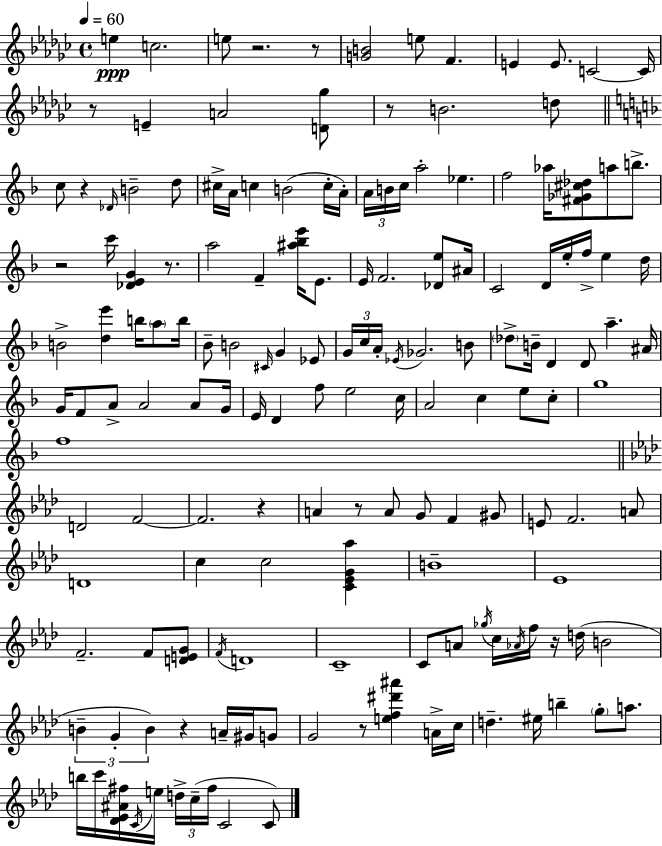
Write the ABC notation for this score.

X:1
T:
M:C
L:1/8
Q:1/4=60
K:Ebm
!ppp!=e2 =c6 | =e z6 z | [=G=B]4 =e F3 | =E2 =E3/2 =C4- =C/2 |
z !tenuto!=E2 =A4 [=Dg] | z =B6 =d ||
K:Dm
c z2 {_D/2} !tenuto!=B4 =d | !accent!^c/2 A/2 =c2 (=B4 .=c/2 .A/2) | (3A/2 =B/2 c/2 .a4 _e3 | f4 _a/2 [^F_G^c_d] =a !accent!=b3/2 |
z4 c'/2 [_DEG]2 z3/2 | a4 !tenuto!F2 [^abe']/2 E3/2 | E/2 F6 [_De] ^A/2 | C4 D/2 .e/2 !accent!f/2 e2 d/2 |
!accent!=B4 [de']2 =b/2 a =b/2 | !tenuto!B =B4 {^C/2} G2 _E | (3G/2 c/2 .A/2 {/_E/2} _G6 =B | !accent!_d !tenuto!=B/2 =D2 =D !tenuto!a3 ^A/2 |
G/2 F !accent!A A4 A G/2 | E/2 D2 f e4 c/2 | A4 c2 e .c | g8 |
f8 ||
K:Ab
=D4 F4- | F6 z2 | =A2 z =A G F2 ^G | =E F6 =A |
=D8 | c2 c4 [CEGa]2 | !tenuto!=B8 | E8 |
!tenuto!F6 F [=D=EG] | {/F/2} =D8 | !tenuto!C8 | C =A {/_g/2} c/2 {/_A/2} f/2 z/2 (=d/2 =B4 |
(3!tenuto!=B2 .G2 =B2) z2 !tenuto!=A/2 ^G/2 =G | G4 z [=ef^d'^a']2 !accent!=A/2 c/2 | !tenuto!=d3 ^e/2 !tenuto!=b2 .g =a3/2 | =b/2 c'/2 [DE^A^f]/2 {/C/2} =e/2 (3!accent!=d/2 (!tenuto!c/2 ^f/2 C4 C) |]